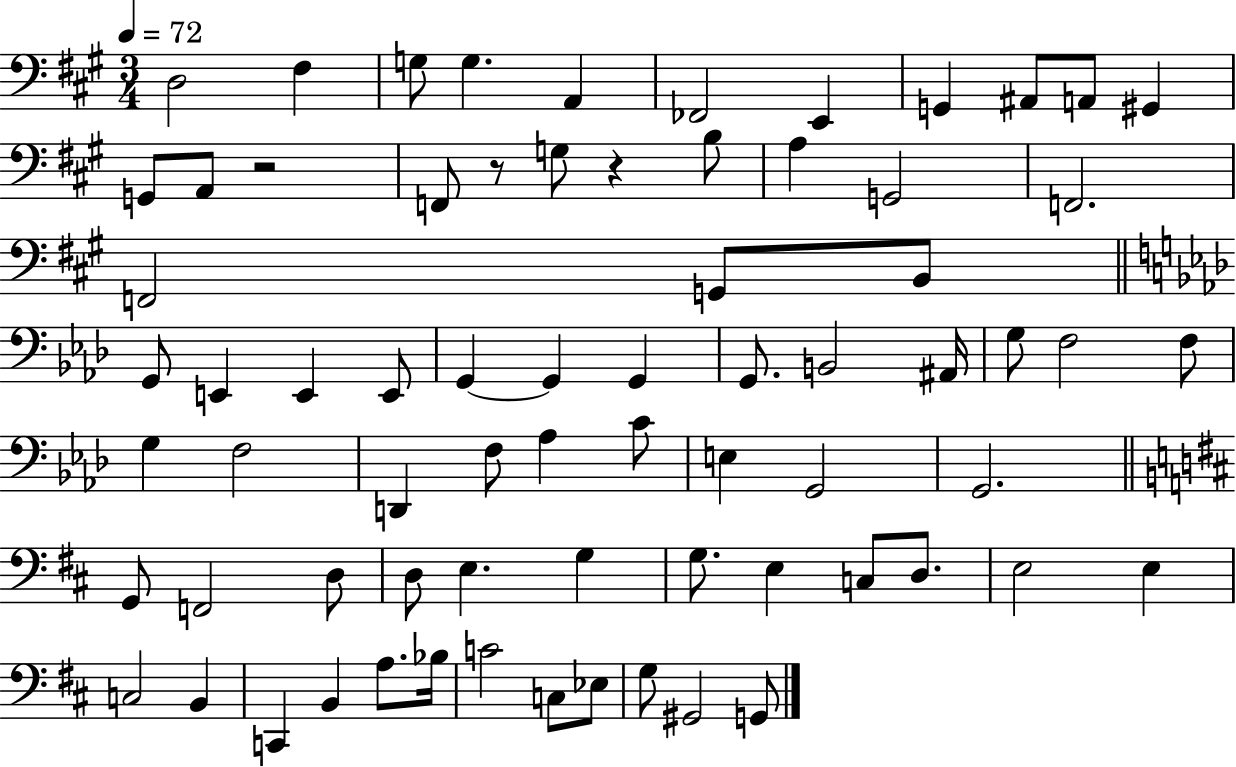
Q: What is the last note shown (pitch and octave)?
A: G2